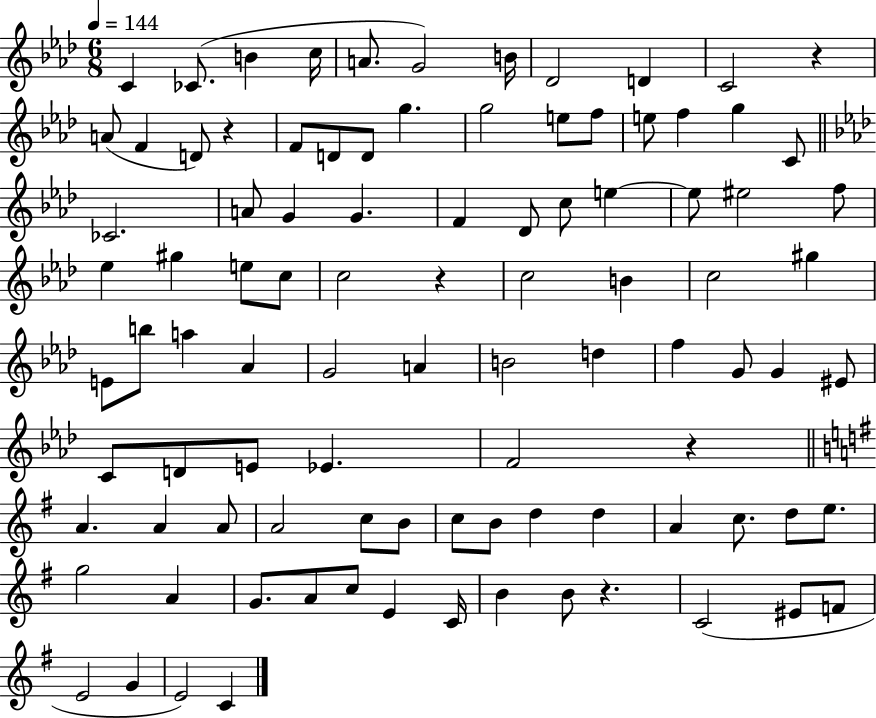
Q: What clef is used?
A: treble